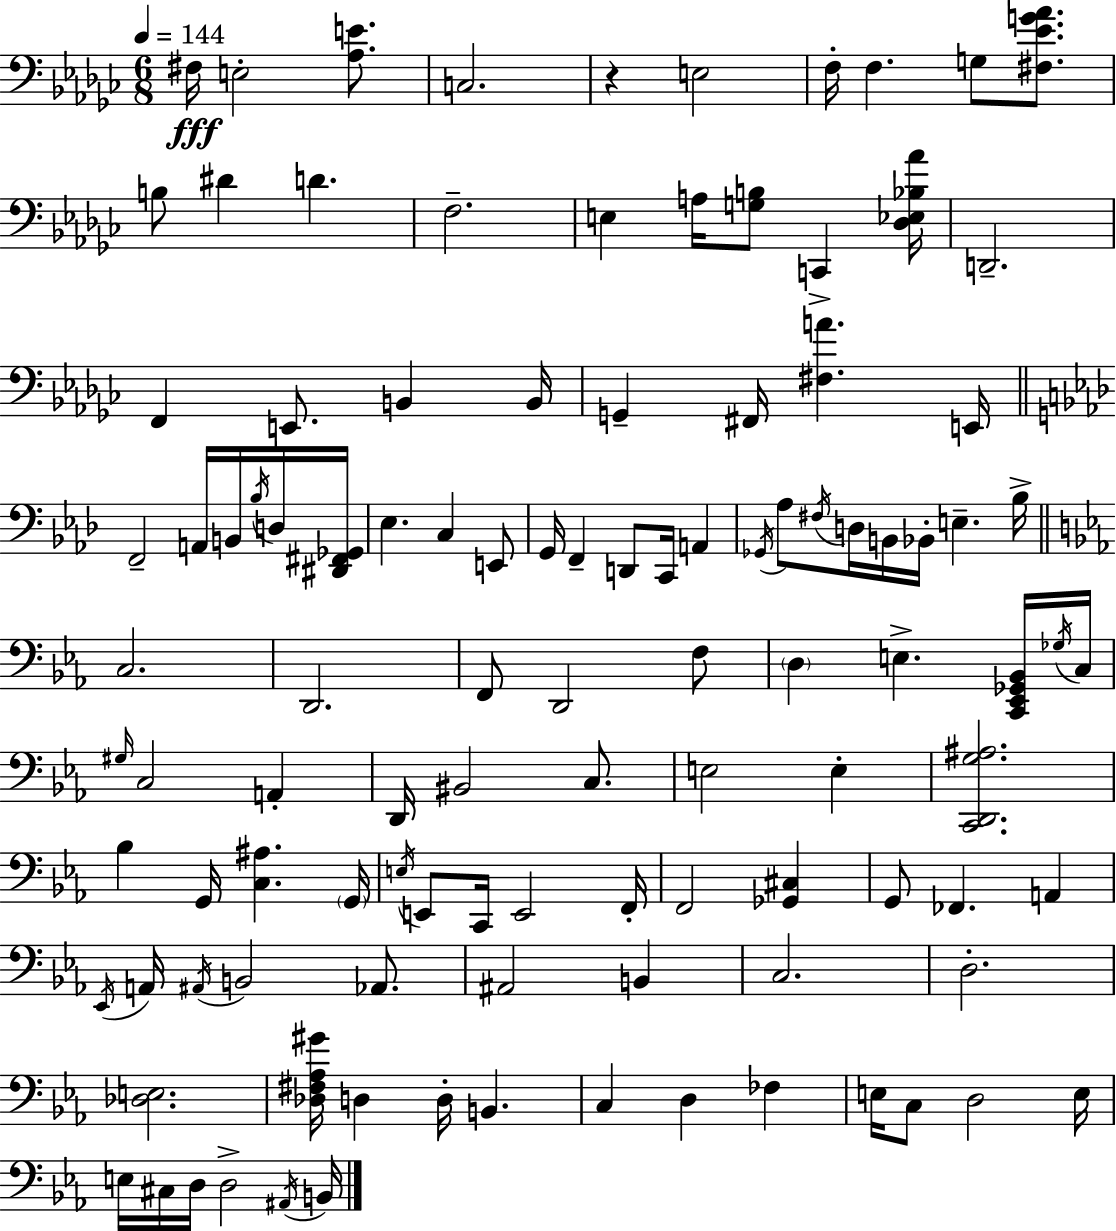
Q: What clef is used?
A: bass